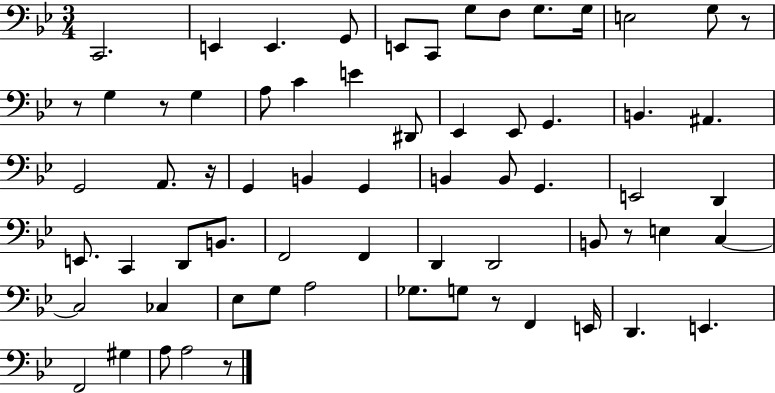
{
  \clef bass
  \numericTimeSignature
  \time 3/4
  \key bes \major
  c,2. | e,4 e,4. g,8 | e,8 c,8 g8 f8 g8. g16 | e2 g8 r8 | \break r8 g4 r8 g4 | a8 c'4 e'4 dis,8 | ees,4 ees,8 g,4. | b,4. ais,4. | \break g,2 a,8. r16 | g,4 b,4 g,4 | b,4 b,8 g,4. | e,2 d,4 | \break e,8. c,4 d,8 b,8. | f,2 f,4 | d,4 d,2 | b,8 r8 e4 c4~ | \break c2 ces4 | ees8 g8 a2 | ges8. g8 r8 f,4 e,16 | d,4. e,4. | \break f,2 gis4 | a8 a2 r8 | \bar "|."
}